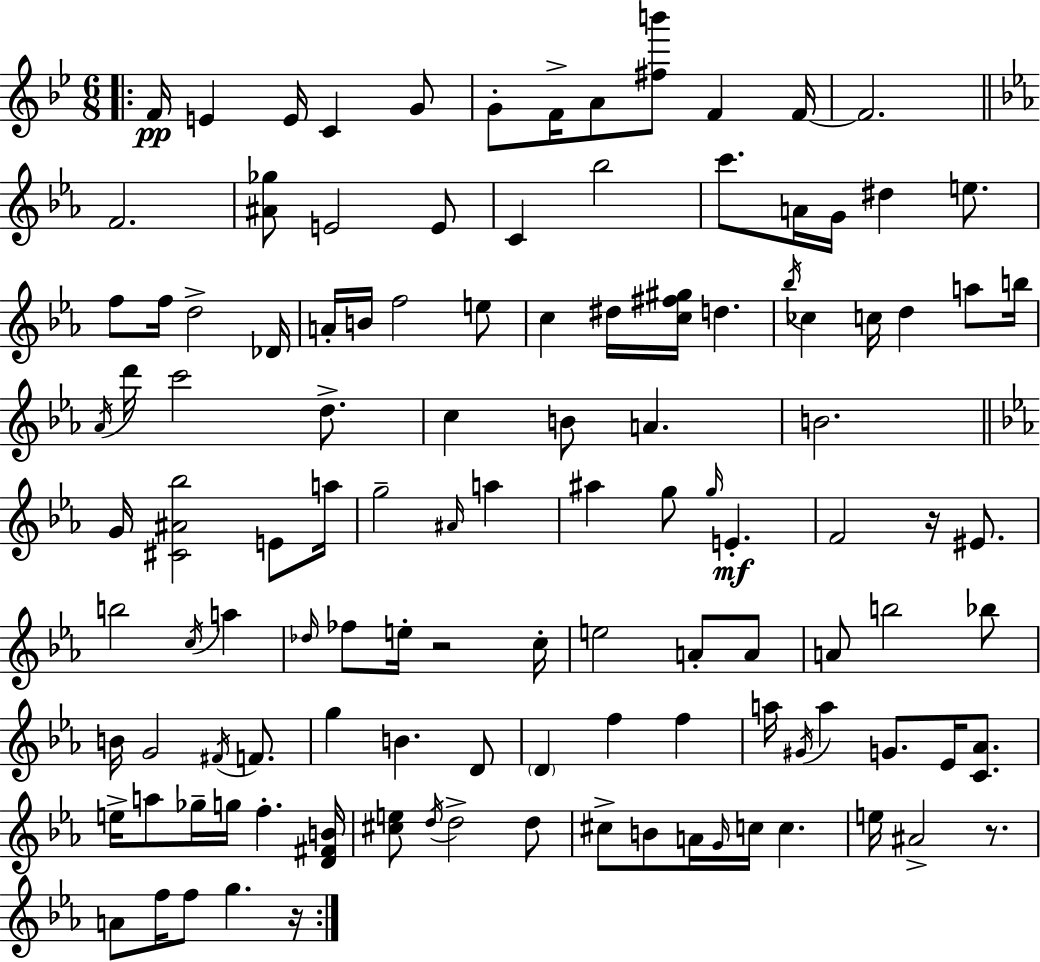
{
  \clef treble
  \numericTimeSignature
  \time 6/8
  \key g \minor
  \repeat volta 2 { \bar ".|:" f'16\pp e'4 e'16 c'4 g'8 | g'8-. f'16-> a'8 <fis'' b'''>8 f'4 f'16~ | f'2. | \bar "||" \break \key c \minor f'2. | <ais' ges''>8 e'2 e'8 | c'4 bes''2 | c'''8. a'16 g'16 dis''4 e''8. | \break f''8 f''16 d''2-> des'16 | a'16-. b'16 f''2 e''8 | c''4 dis''16 <c'' fis'' gis''>16 d''4. | \acciaccatura { bes''16 } ces''4 c''16 d''4 a''8 b''16 | \break \acciaccatura { aes'16 } d'''16 c'''2 d''8.-> | c''4 b'8 a'4. | b'2. | \bar "||" \break \key ees \major g'16 <cis' ais' bes''>2 e'8 a''16 | g''2-- \grace { ais'16 } a''4 | ais''4 g''8 \grace { g''16 }\mf e'4.-. | f'2 r16 eis'8. | \break b''2 \acciaccatura { c''16 } a''4 | \grace { des''16 } fes''8 e''16-. r2 c''16-. | e''2 a'8-. a'8 | a'8 b''2 bes''8 | \break b'16 g'2 \acciaccatura { fis'16 } f'8. | g''4 b'4. d'8 | \parenthesize d'4 f''4 f''4 | a''16 \acciaccatura { gis'16 } a''4 g'8. ees'16 <c' aes'>8. | \break e''16-> a''8 ges''16-- g''16 f''4.-. <d' fis' b'>16 | <cis'' e''>8 \acciaccatura { d''16 } d''2-> d''8 | cis''8-> b'8 a'16 \grace { g'16 } c''16 c''4. | e''16 ais'2-> r8. | \break a'8 f''16 f''8 g''4. r16 | }
}